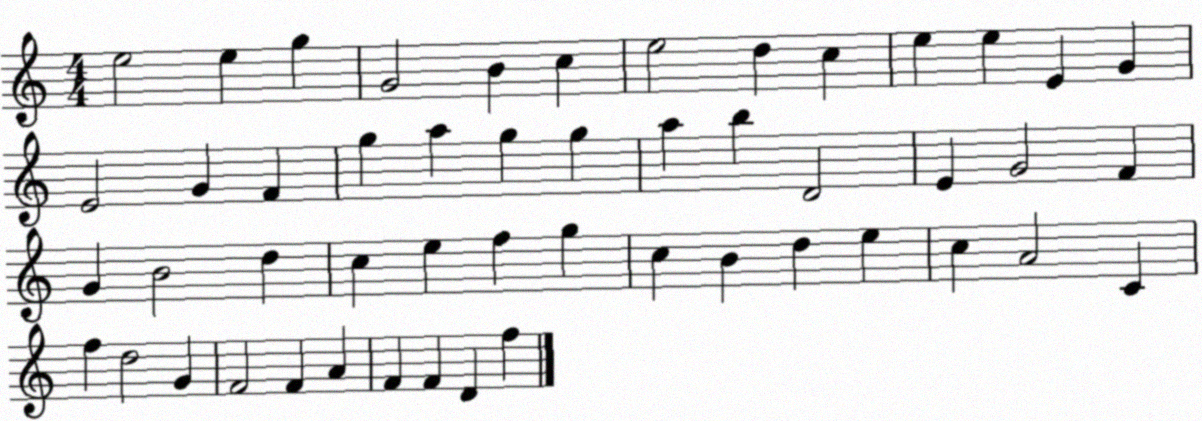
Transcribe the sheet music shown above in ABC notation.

X:1
T:
M:4/4
L:1/8
K:C
e4 e2 g2 | G4 B2 c2 | e4 d2 c2 | e2 e2 E2 G2 |
E4 G2 F2 | g2 a2 g2 g2 | a2 b2 D4 | E2 G4 F2 |
G2 B4 d2 | c2 e2 f2 g2 | c2 B2 d2 e2 | c2 A4 C2 |
f2 d4 G2 | F4 F2 A2 | F2 F2 D2 f2 |]